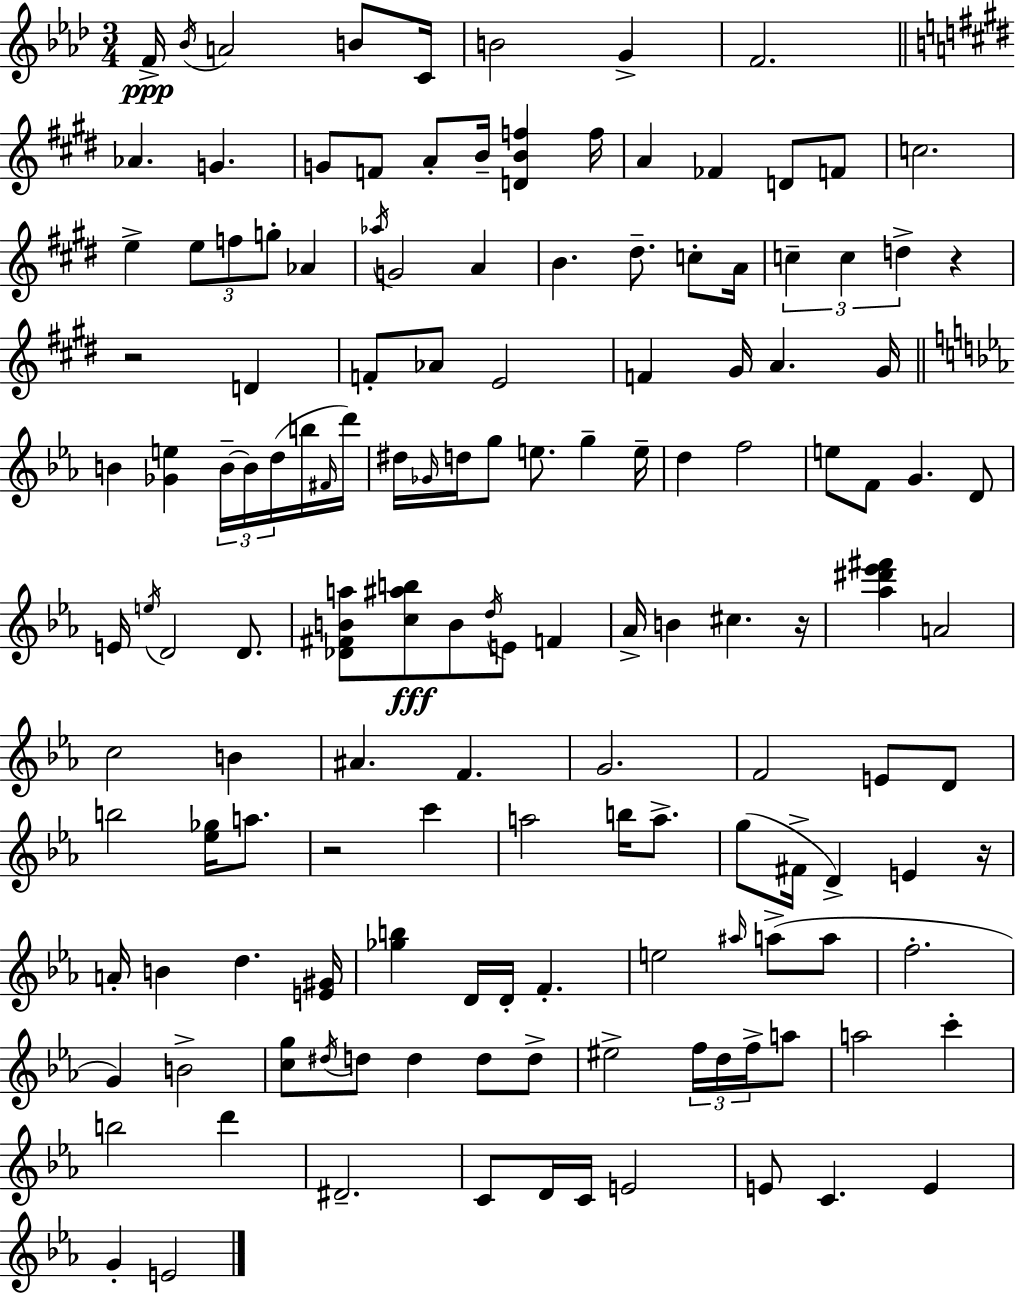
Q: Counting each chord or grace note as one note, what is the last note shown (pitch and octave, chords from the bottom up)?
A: E4